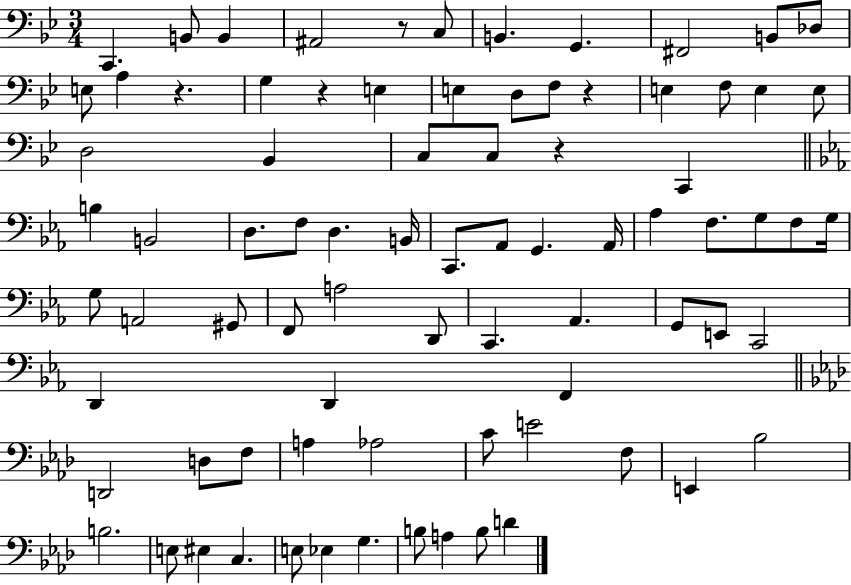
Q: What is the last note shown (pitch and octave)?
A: D4